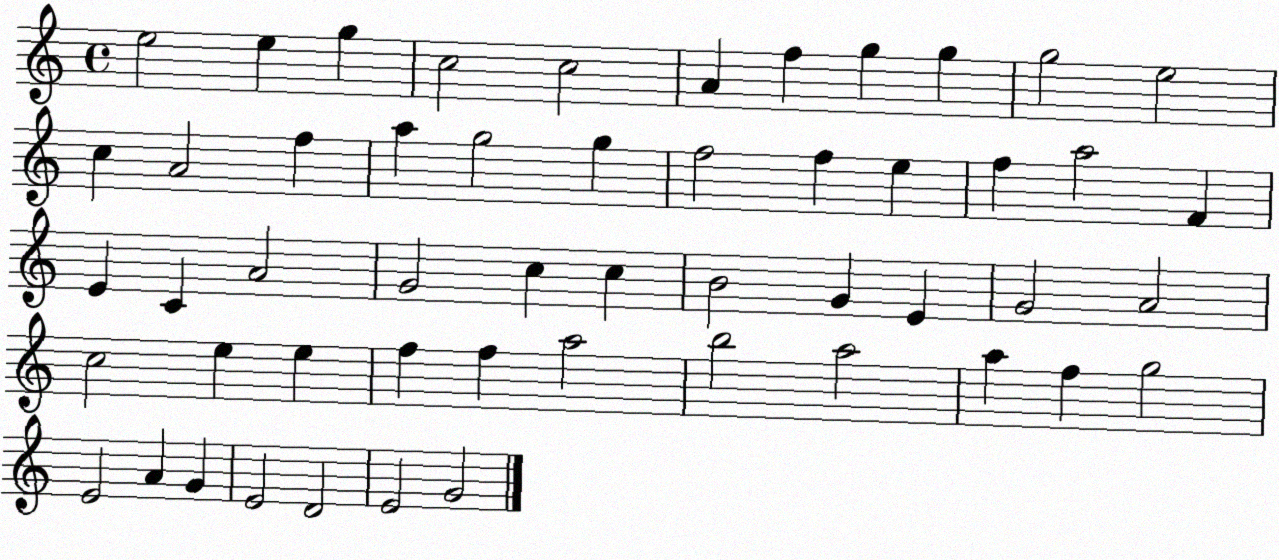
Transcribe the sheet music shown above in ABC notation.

X:1
T:
M:C
L:1/8
K:C
e4 e2 g2 | c4 c4 | A2 f2 g2 g2 | g4 e4 |
c2 A4 f2 | a2 g4 g2 | f4 f2 e2 | f2 a4 F2 |
E2 C2 A4 | G4 c2 c2 | B4 G2 E2 | G4 A4 |
c4 e2 e2 | f2 f2 a4 | b4 a4 | a2 f2 g4 |
E4 A2 G2 | E4 D4 | E4 G4 |]